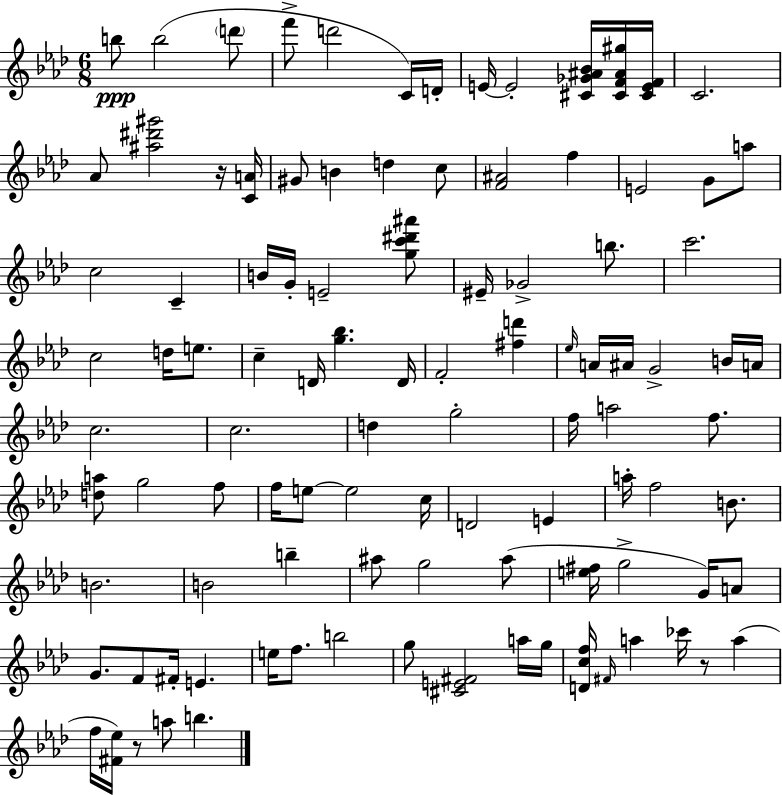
X:1
T:
M:6/8
L:1/8
K:Ab
!ppp!=b (=b4 =d' | !accent!f' =d'4 C/2) .=D/2 | =E/2- .=E4 [^C_G^AB]/2 [^CF^A^g]/2 [^C=EF]/2 | C6 |
A [^a^d'^g']4 z/2 [C=A]/2 | ^G =B2 =d2 c | [F^A]4 f2 | =E4 G =a |
c4 !tenuto!C2 | =B/2 .G/2 !tenuto!=E4 [gc'^d'^a'] | !tenuto!^E/2 !accent!_G4 =b3/2 | c'6 |
c4 =d/2 =e3/2 | !tenuto!c2 =D/2 [gb]3 =D/2 | .F4 [^f=d']2 | {e/2} =A/2 ^A/2 !accent!G4 =B/2 =A/2 |
c6 | c6 | =d2 .g4 | f/2 =a4 f3/2 |
[=d=a] g4 f | f/2 =e- =e4 c/2 | =D4 =E2 | .=a/2 f4 =B3/2 |
=B6 | =B4 !tenuto!=b2 | ^a g4 (^a | [=e^f]/2 !accent!g4 G/2) =A |
G3/2 F .^F/2 =E3 | =e/2 f3/2 =b4 | g [^C=E^F]4 =a/2 g/2 | [=Dcf]/2 {^F/2} =a2 _c'/2 z (=a2 |
f/2 [^Fe]/2) z =a =b3 |]